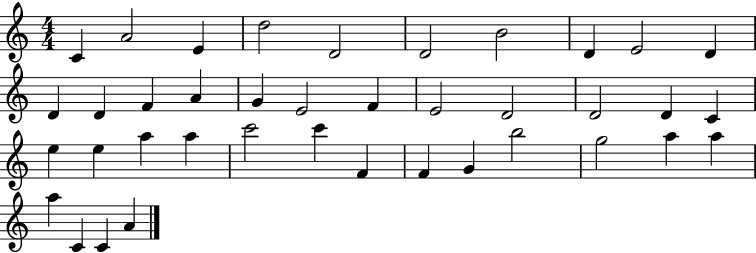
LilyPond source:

{
  \clef treble
  \numericTimeSignature
  \time 4/4
  \key c \major
  c'4 a'2 e'4 | d''2 d'2 | d'2 b'2 | d'4 e'2 d'4 | \break d'4 d'4 f'4 a'4 | g'4 e'2 f'4 | e'2 d'2 | d'2 d'4 c'4 | \break e''4 e''4 a''4 a''4 | c'''2 c'''4 f'4 | f'4 g'4 b''2 | g''2 a''4 a''4 | \break a''4 c'4 c'4 a'4 | \bar "|."
}